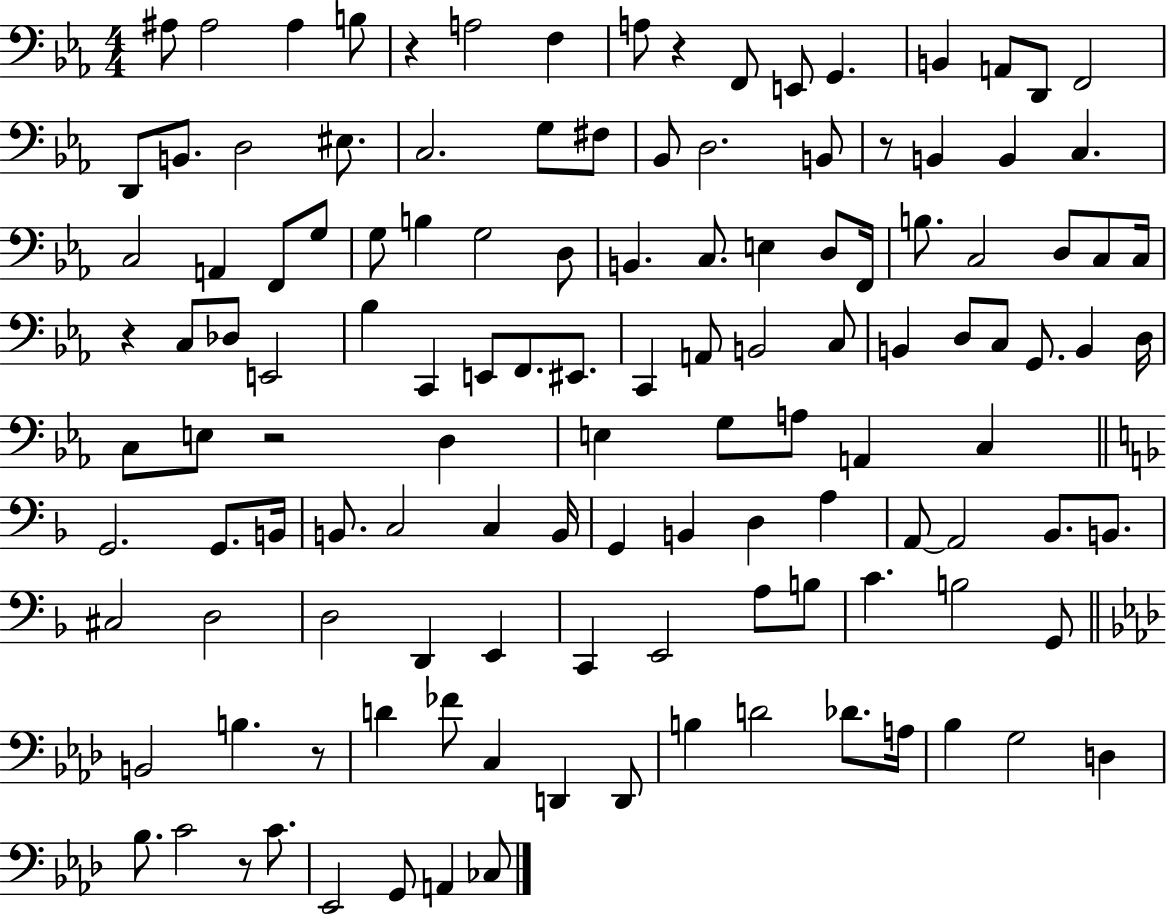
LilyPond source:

{
  \clef bass
  \numericTimeSignature
  \time 4/4
  \key ees \major
  ais8 ais2 ais4 b8 | r4 a2 f4 | a8 r4 f,8 e,8 g,4. | b,4 a,8 d,8 f,2 | \break d,8 b,8. d2 eis8. | c2. g8 fis8 | bes,8 d2. b,8 | r8 b,4 b,4 c4. | \break c2 a,4 f,8 g8 | g8 b4 g2 d8 | b,4. c8. e4 d8 f,16 | b8. c2 d8 c8 c16 | \break r4 c8 des8 e,2 | bes4 c,4 e,8 f,8. eis,8. | c,4 a,8 b,2 c8 | b,4 d8 c8 g,8. b,4 d16 | \break c8 e8 r2 d4 | e4 g8 a8 a,4 c4 | \bar "||" \break \key f \major g,2. g,8. b,16 | b,8. c2 c4 b,16 | g,4 b,4 d4 a4 | a,8~ a,2 bes,8. b,8. | \break cis2 d2 | d2 d,4 e,4 | c,4 e,2 a8 b8 | c'4. b2 g,8 | \break \bar "||" \break \key aes \major b,2 b4. r8 | d'4 fes'8 c4 d,4 d,8 | b4 d'2 des'8. a16 | bes4 g2 d4 | \break bes8. c'2 r8 c'8. | ees,2 g,8 a,4 ces8 | \bar "|."
}